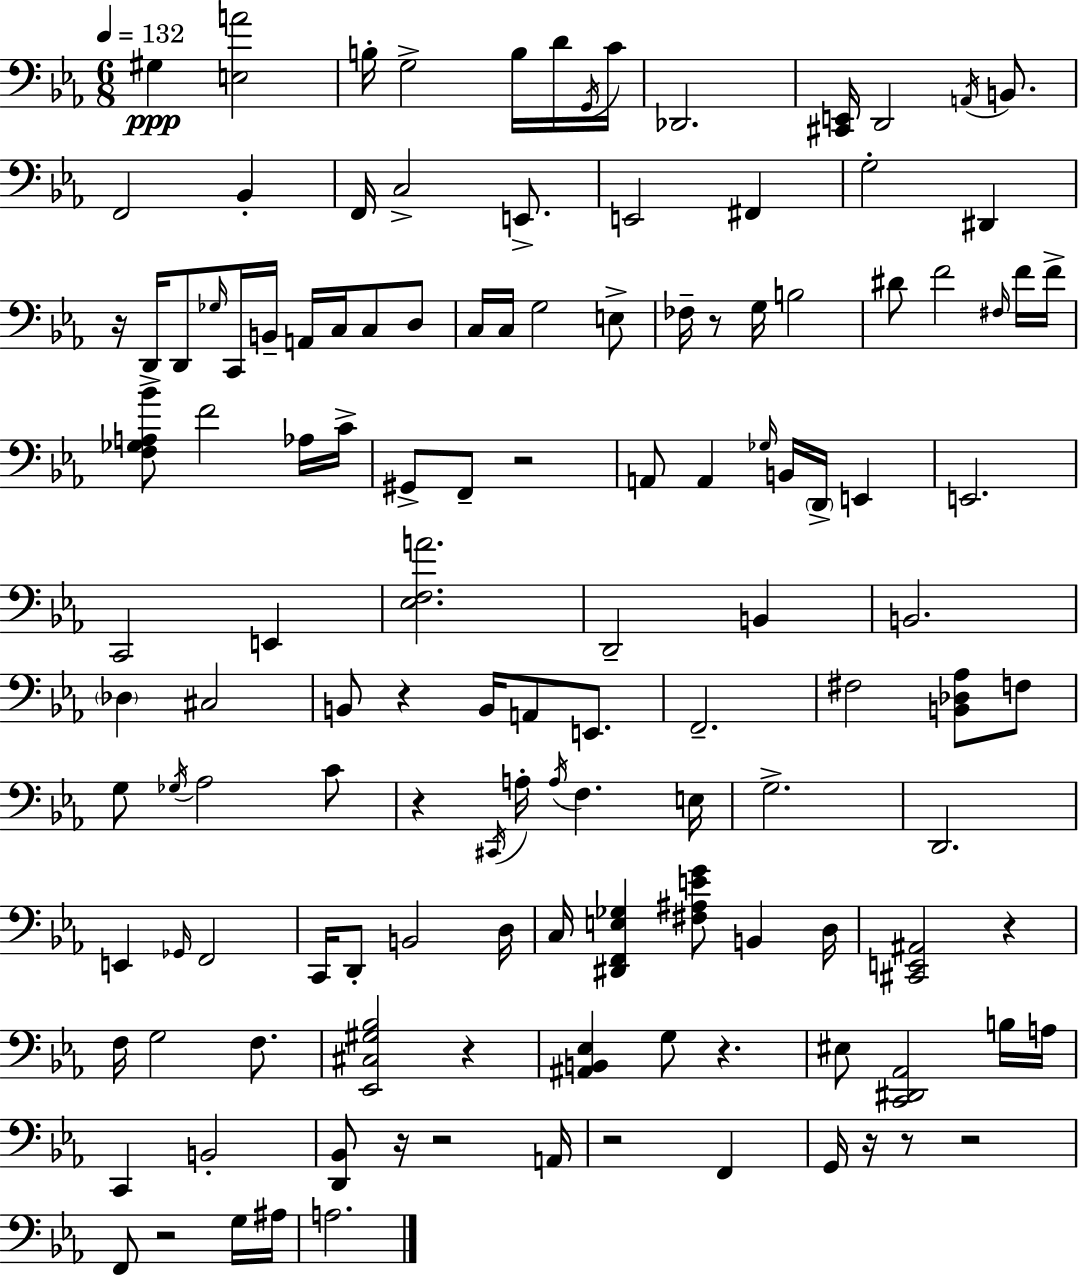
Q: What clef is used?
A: bass